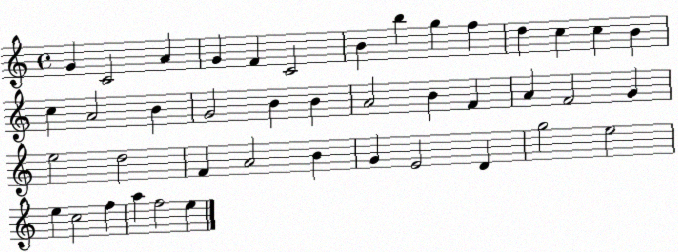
X:1
T:
M:C
L:1/8
K:C
G2 C4 A2 | G2 F2 C4 | B2 b2 g2 f2 | d2 c2 c2 B2 |
c2 A4 B2 | G4 B2 B2 | A4 B2 F2 | A2 F4 G2 |
e4 d4 | F2 A4 B2 | G2 E4 D2 | g4 e4 |
e2 c4 f2 | a2 f4 e2 |]